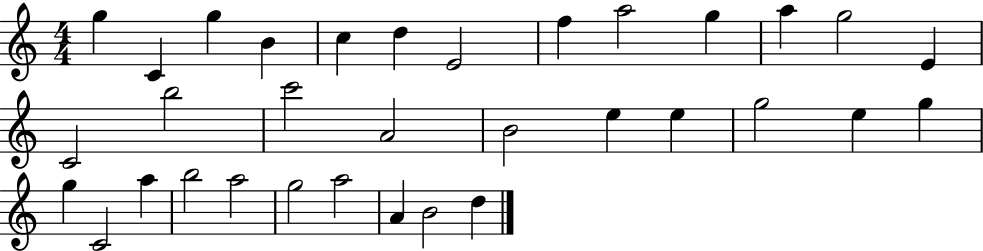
G5/q C4/q G5/q B4/q C5/q D5/q E4/h F5/q A5/h G5/q A5/q G5/h E4/q C4/h B5/h C6/h A4/h B4/h E5/q E5/q G5/h E5/q G5/q G5/q C4/h A5/q B5/h A5/h G5/h A5/h A4/q B4/h D5/q